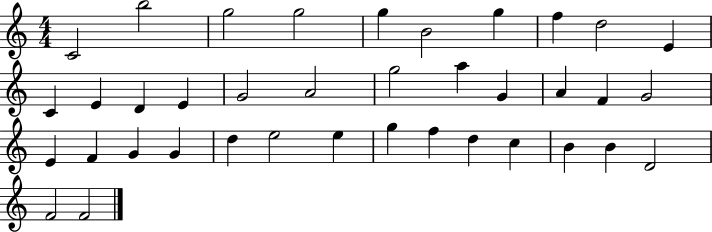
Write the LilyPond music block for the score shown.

{
  \clef treble
  \numericTimeSignature
  \time 4/4
  \key c \major
  c'2 b''2 | g''2 g''2 | g''4 b'2 g''4 | f''4 d''2 e'4 | \break c'4 e'4 d'4 e'4 | g'2 a'2 | g''2 a''4 g'4 | a'4 f'4 g'2 | \break e'4 f'4 g'4 g'4 | d''4 e''2 e''4 | g''4 f''4 d''4 c''4 | b'4 b'4 d'2 | \break f'2 f'2 | \bar "|."
}